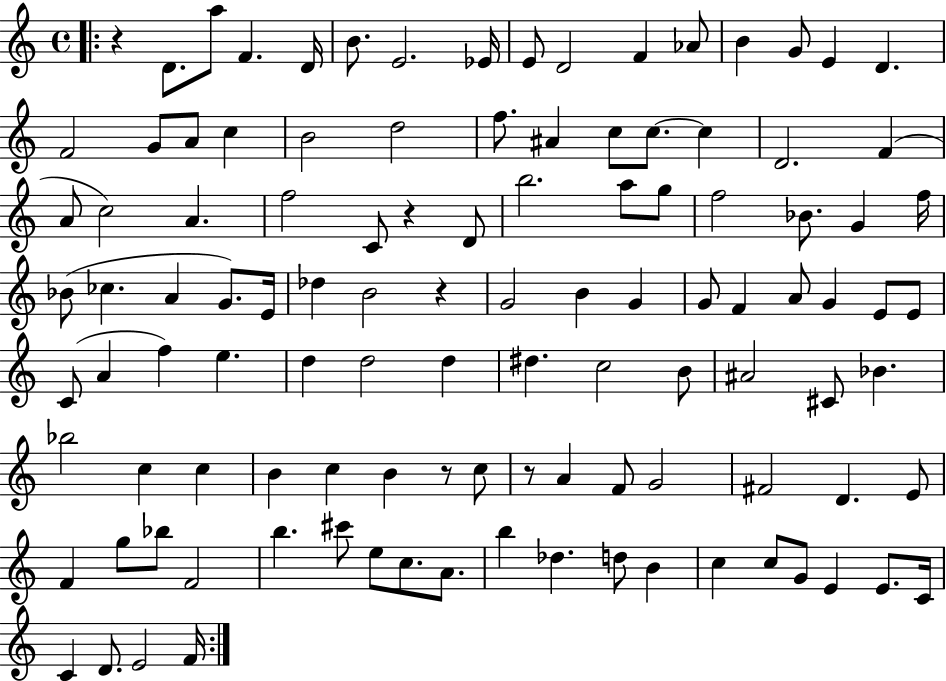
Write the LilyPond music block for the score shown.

{
  \clef treble
  \time 4/4
  \defaultTimeSignature
  \key c \major
  \repeat volta 2 { \bar ".|:" r4 d'8. a''8 f'4. d'16 | b'8. e'2. ees'16 | e'8 d'2 f'4 aes'8 | b'4 g'8 e'4 d'4. | \break f'2 g'8 a'8 c''4 | b'2 d''2 | f''8. ais'4 c''8 c''8.~ c''4 | d'2. f'4( | \break a'8 c''2) a'4. | f''2 c'8 r4 d'8 | b''2. a''8 g''8 | f''2 bes'8. g'4 f''16 | \break bes'8( ces''4. a'4 g'8.) e'16 | des''4 b'2 r4 | g'2 b'4 g'4 | g'8 f'4 a'8 g'4 e'8 e'8 | \break c'8( a'4 f''4) e''4. | d''4 d''2 d''4 | dis''4. c''2 b'8 | ais'2 cis'8 bes'4. | \break bes''2 c''4 c''4 | b'4 c''4 b'4 r8 c''8 | r8 a'4 f'8 g'2 | fis'2 d'4. e'8 | \break f'4 g''8 bes''8 f'2 | b''4. cis'''8 e''8 c''8. a'8. | b''4 des''4. d''8 b'4 | c''4 c''8 g'8 e'4 e'8. c'16 | \break c'4 d'8. e'2 f'16 | }
}